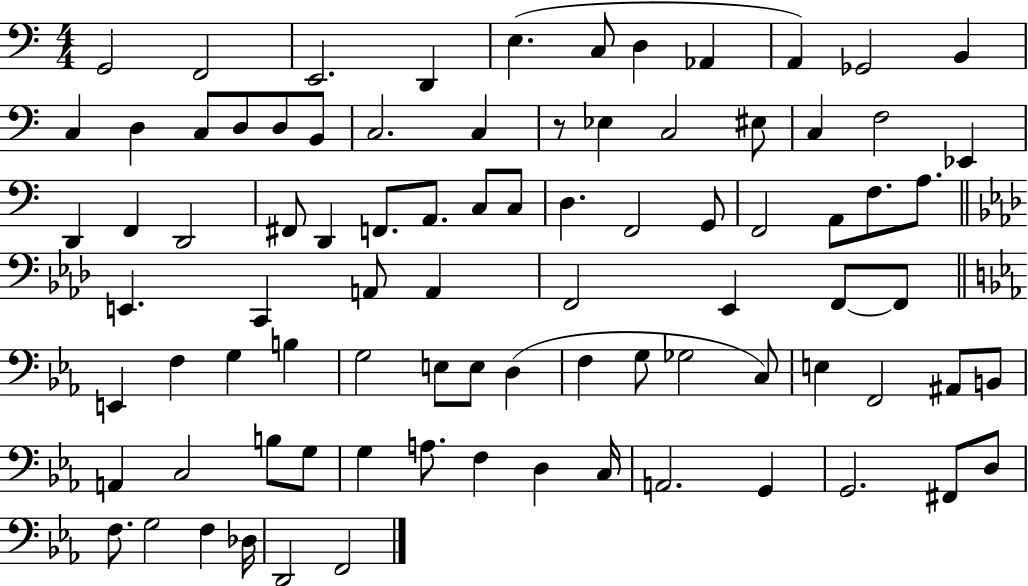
{
  \clef bass
  \numericTimeSignature
  \time 4/4
  \key c \major
  g,2 f,2 | e,2. d,4 | e4.( c8 d4 aes,4 | a,4) ges,2 b,4 | \break c4 d4 c8 d8 d8 b,8 | c2. c4 | r8 ees4 c2 eis8 | c4 f2 ees,4 | \break d,4 f,4 d,2 | fis,8 d,4 f,8. a,8. c8 c8 | d4. f,2 g,8 | f,2 a,8 f8. a8. | \break \bar "||" \break \key f \minor e,4. c,4 a,8 a,4 | f,2 ees,4 f,8~ f,8 | \bar "||" \break \key ees \major e,4 f4 g4 b4 | g2 e8 e8 d4( | f4 g8 ges2 c8) | e4 f,2 ais,8 b,8 | \break a,4 c2 b8 g8 | g4 a8. f4 d4 c16 | a,2. g,4 | g,2. fis,8 d8 | \break f8. g2 f4 des16 | d,2 f,2 | \bar "|."
}